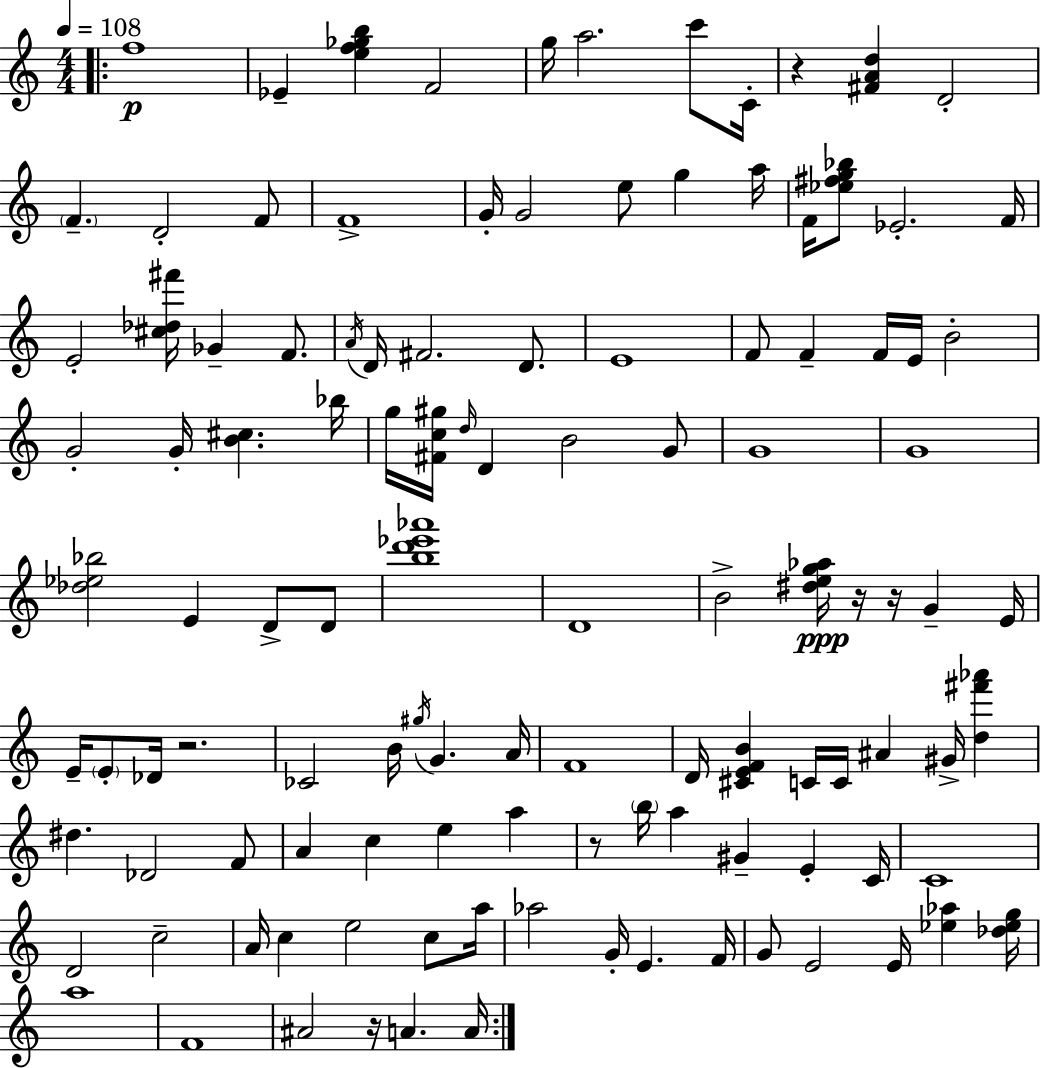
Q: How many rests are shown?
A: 6